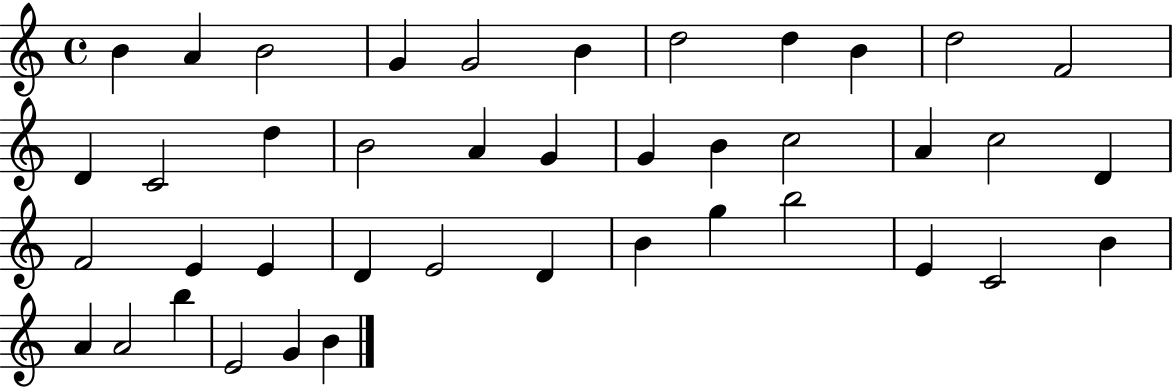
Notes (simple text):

B4/q A4/q B4/h G4/q G4/h B4/q D5/h D5/q B4/q D5/h F4/h D4/q C4/h D5/q B4/h A4/q G4/q G4/q B4/q C5/h A4/q C5/h D4/q F4/h E4/q E4/q D4/q E4/h D4/q B4/q G5/q B5/h E4/q C4/h B4/q A4/q A4/h B5/q E4/h G4/q B4/q